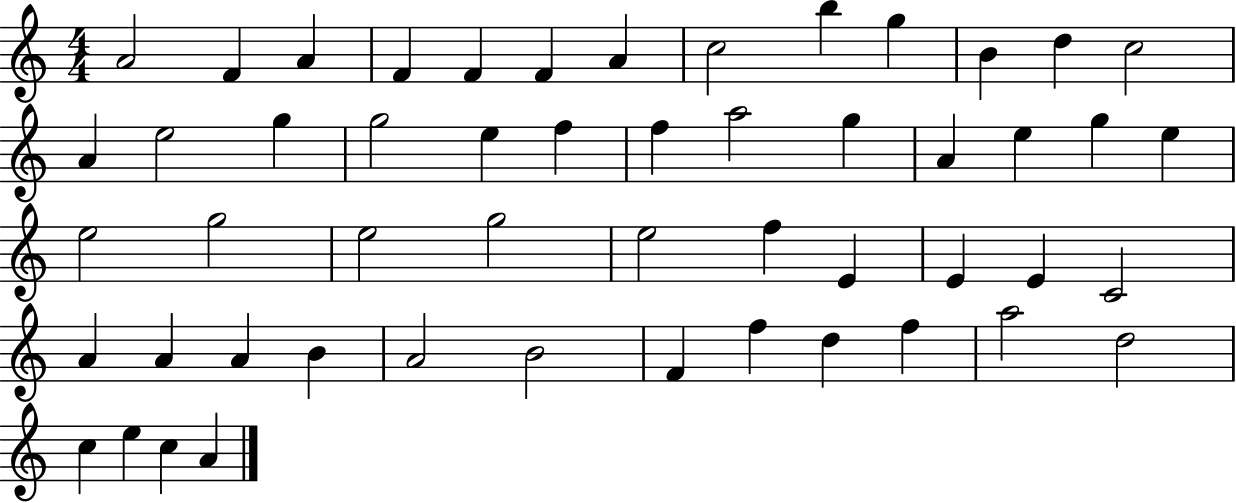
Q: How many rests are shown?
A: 0